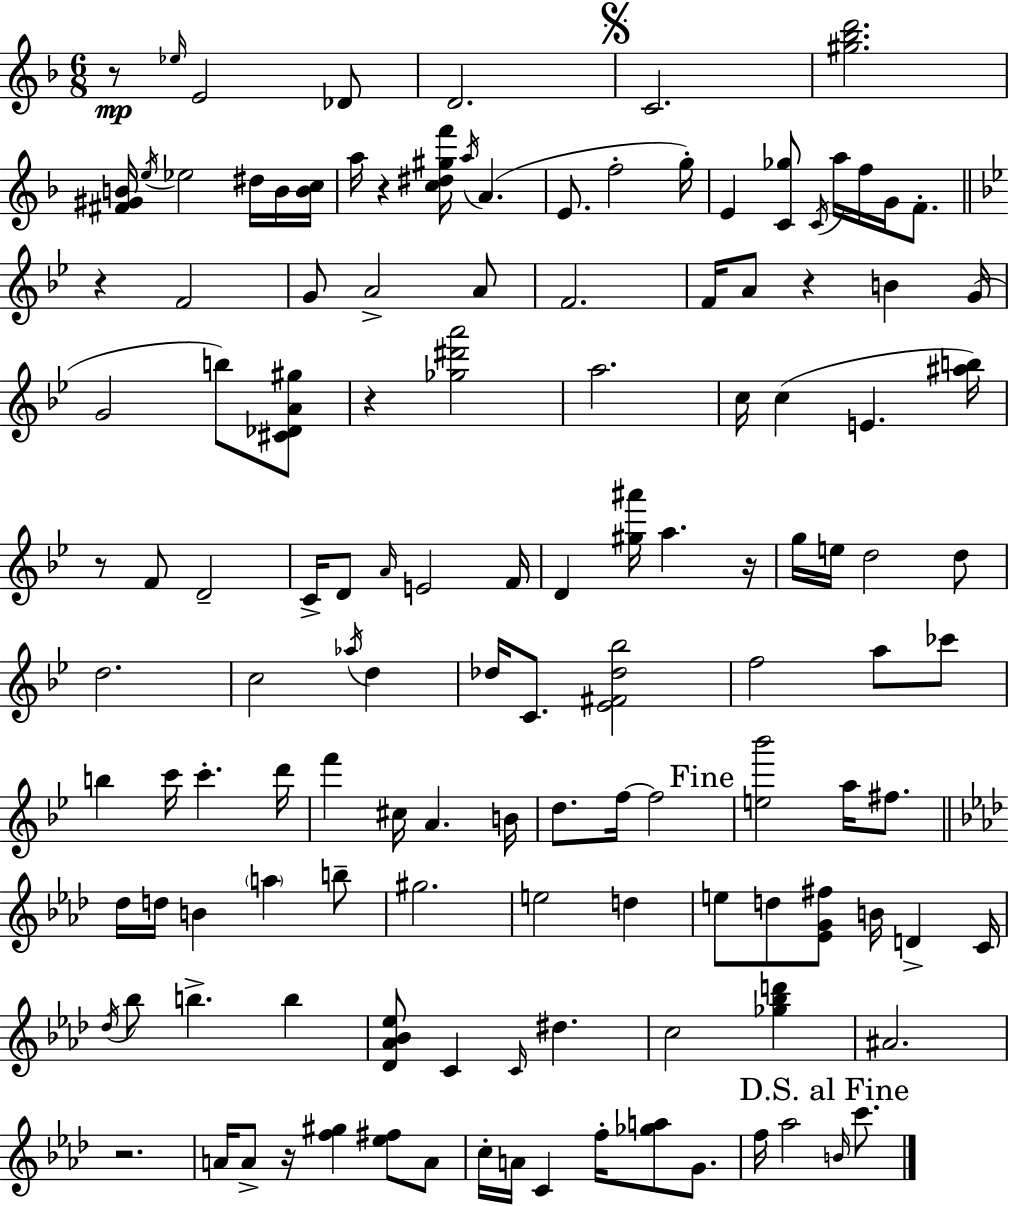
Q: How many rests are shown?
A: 9